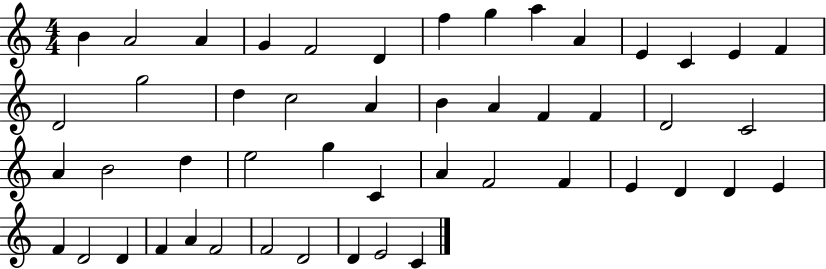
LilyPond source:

{
  \clef treble
  \numericTimeSignature
  \time 4/4
  \key c \major
  b'4 a'2 a'4 | g'4 f'2 d'4 | f''4 g''4 a''4 a'4 | e'4 c'4 e'4 f'4 | \break d'2 g''2 | d''4 c''2 a'4 | b'4 a'4 f'4 f'4 | d'2 c'2 | \break a'4 b'2 d''4 | e''2 g''4 c'4 | a'4 f'2 f'4 | e'4 d'4 d'4 e'4 | \break f'4 d'2 d'4 | f'4 a'4 f'2 | f'2 d'2 | d'4 e'2 c'4 | \break \bar "|."
}